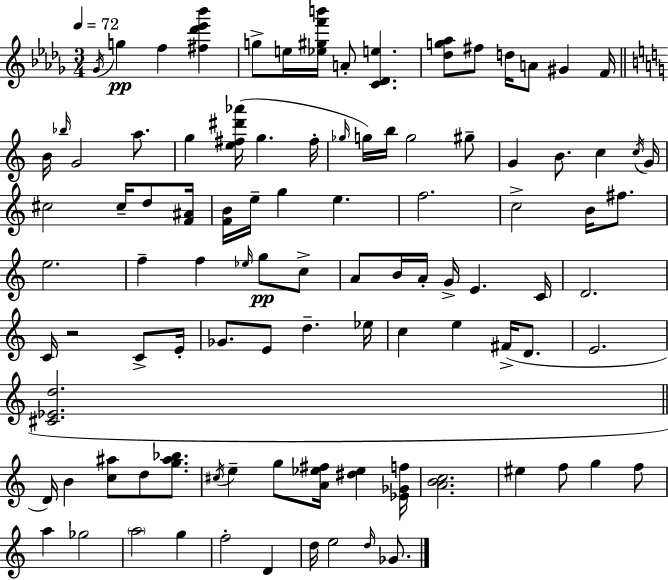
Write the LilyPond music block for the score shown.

{
  \clef treble
  \numericTimeSignature
  \time 3/4
  \key bes \minor
  \tempo 4 = 72
  \acciaccatura { ges'16 }\pp g''4 f''4 <fis'' des''' ees''' bes'''>4 | g''8-> e''16 <ees'' gis'' f''' b'''>16 a'8-. <c' des' e''>4. | <des'' g'' aes''>8 fis''8 d''16 a'8 gis'4 f'16 | \bar "||" \break \key a \minor b'16 \grace { bes''16 } g'2 a''8. | g''4 <e'' fis'' dis''' aes'''>16( g''4. fis''16-. | \grace { ges''16 }) g''16 b''16 g''2 gis''8-- | g'4 b'8. c''4 \acciaccatura { c''16 } g'16 | \break cis''2 cis''16-- d''8 <f' ais'>16 | <f' b'>16 e''16-- g''4 e''4. | f''2. | c''2-> b'16 fis''8. | \break e''2. | f''4-- f''4 \grace { ees''16 } g''8\pp c''8-> | a'8 b'16 a'16-. g'16-> e'4. c'16 | d'2. | \break c'16 r2 c'8-> e'16-. | ges'8. e'8 d''4.-- ees''16 | c''4 e''4 fis'16->( d'8. | e'2. | \break <cis' ees' d''>2. | \bar "||" \break \key a \minor d'16) b'4 <c'' ais''>8 d''8 <g'' ais'' bes''>8. | \acciaccatura { cis''16 } e''4-- g''8 <a' ees'' fis''>16 <dis'' ees''>4 <ees' ges' f''>16 | <a' b' c''>2. | eis''4 f''8 g''4 f''8 | \break a''4 ges''2 | \parenthesize a''2 g''4 | f''2-. d'4 | d''16 e''2 \grace { d''16 } ges'8. | \break \bar "|."
}